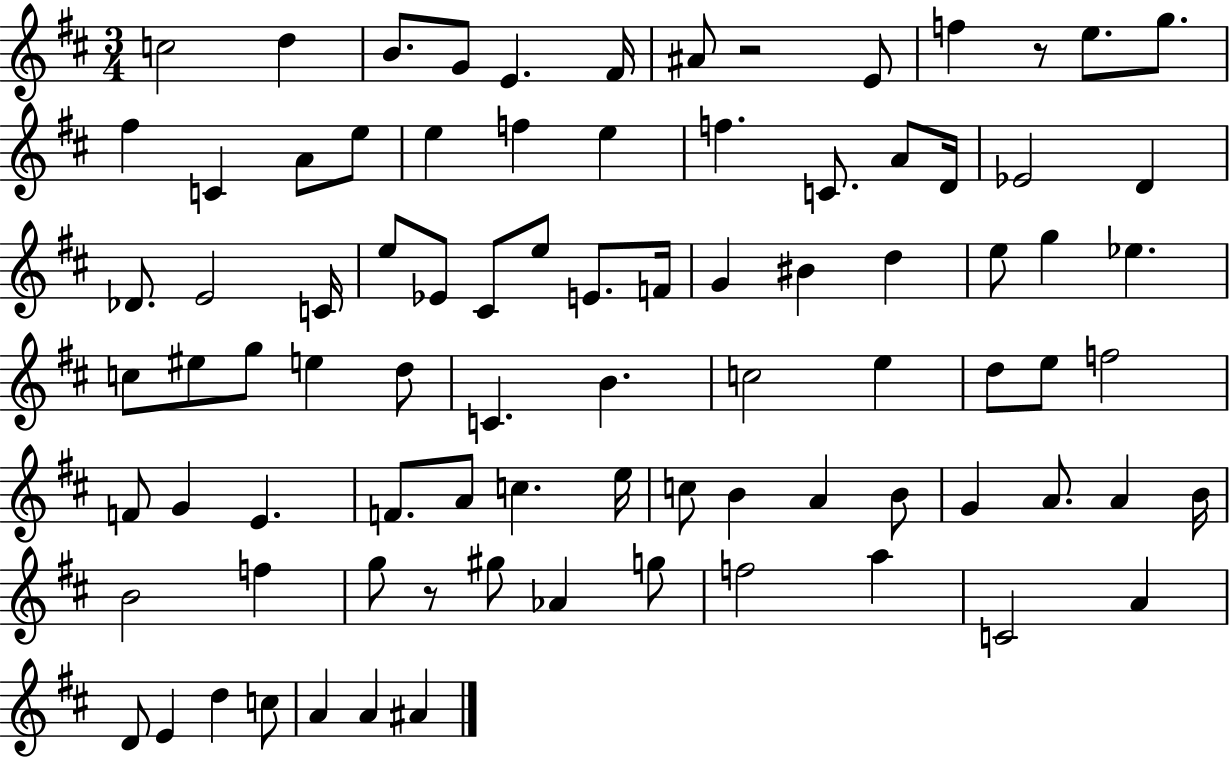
C5/h D5/q B4/e. G4/e E4/q. F#4/s A#4/e R/h E4/e F5/q R/e E5/e. G5/e. F#5/q C4/q A4/e E5/e E5/q F5/q E5/q F5/q. C4/e. A4/e D4/s Eb4/h D4/q Db4/e. E4/h C4/s E5/e Eb4/e C#4/e E5/e E4/e. F4/s G4/q B#4/q D5/q E5/e G5/q Eb5/q. C5/e E#5/e G5/e E5/q D5/e C4/q. B4/q. C5/h E5/q D5/e E5/e F5/h F4/e G4/q E4/q. F4/e. A4/e C5/q. E5/s C5/e B4/q A4/q B4/e G4/q A4/e. A4/q B4/s B4/h F5/q G5/e R/e G#5/e Ab4/q G5/e F5/h A5/q C4/h A4/q D4/e E4/q D5/q C5/e A4/q A4/q A#4/q